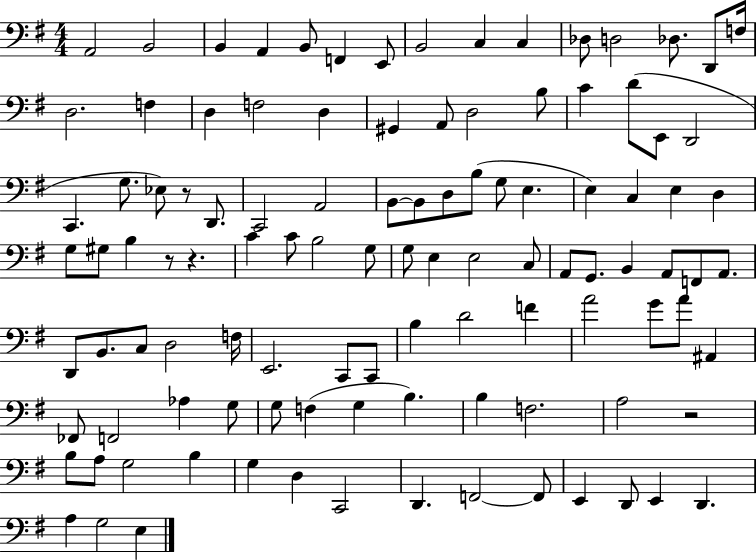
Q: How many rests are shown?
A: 4